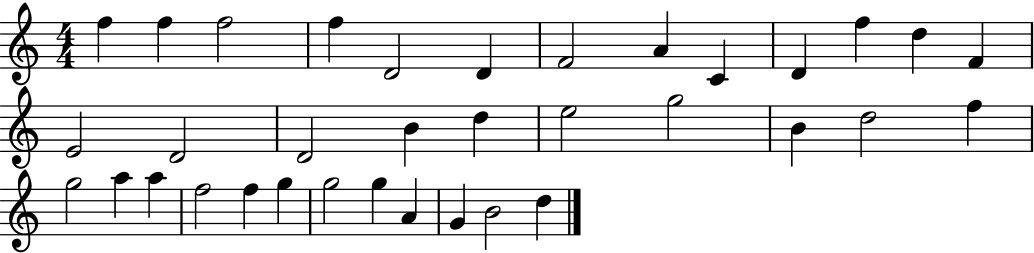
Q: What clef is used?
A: treble